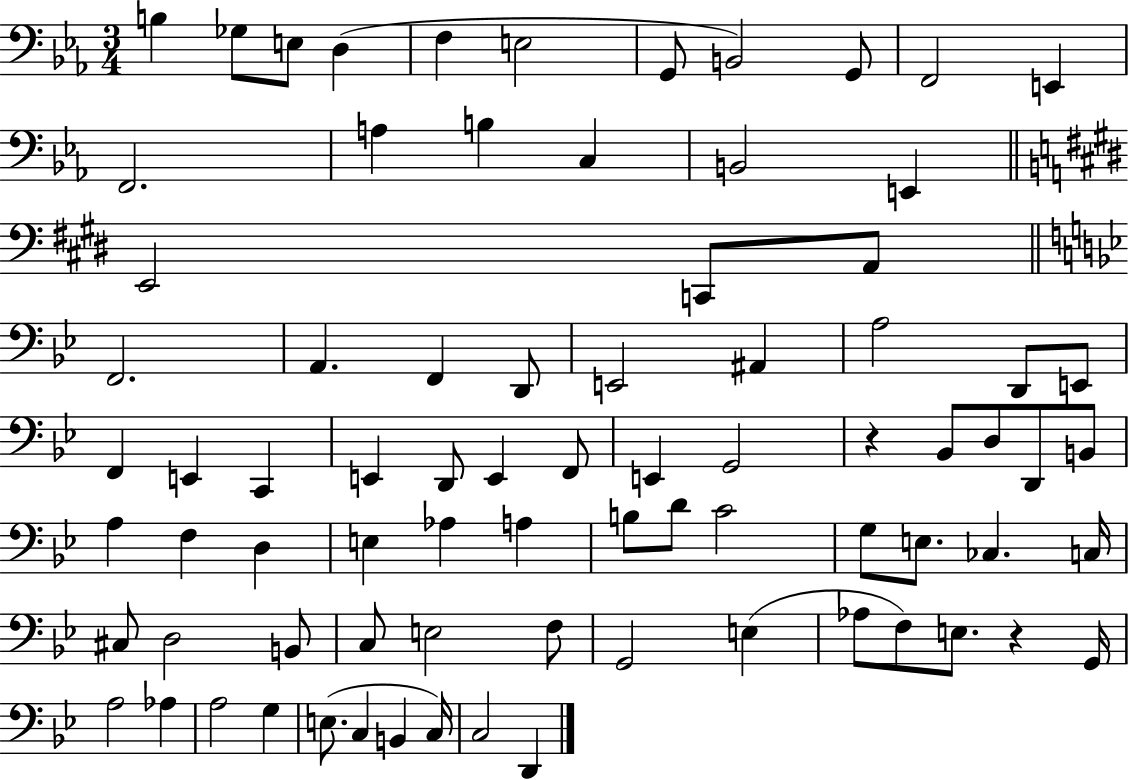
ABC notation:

X:1
T:
M:3/4
L:1/8
K:Eb clef=bass
=B,2 _G, =E, (D,2 | F,2 =E,4 | G,, =B,,4) G,, | F,,4 =E,,2 |
F,,6 | =A,2 =B,2 C,2 | =B,,4 =E,,2 ||
K:E clef=bass
E,,4 =C,, A,, ||
K:Bb clef=bass
F,,6 | A,,3 F,,2 D,, | =E,,4 ^A,,2 | A,4 D,, =E,, |
F,,2 =E,,2 C,,2 | =E,,2 D,, =E,,2 F,, | =E,,2 G,,4 | z2 B,, D, D,, =B,, |
A,2 F,2 D,2 | =E,2 _A,2 =A,2 | =B, D C4 | G, =E,3/2 _C,3 =C,/2 |
^C, D,4 =B,, | C, =E,4 F, | G,,4 (=E,2 | _A, F,) =E,3/2 z2 G,,/2 |
A,4 _A,2 | A,4 G,2 | (=E,3/2 C,2 =B,,2 C,/2) | C,4 D,,2 |]